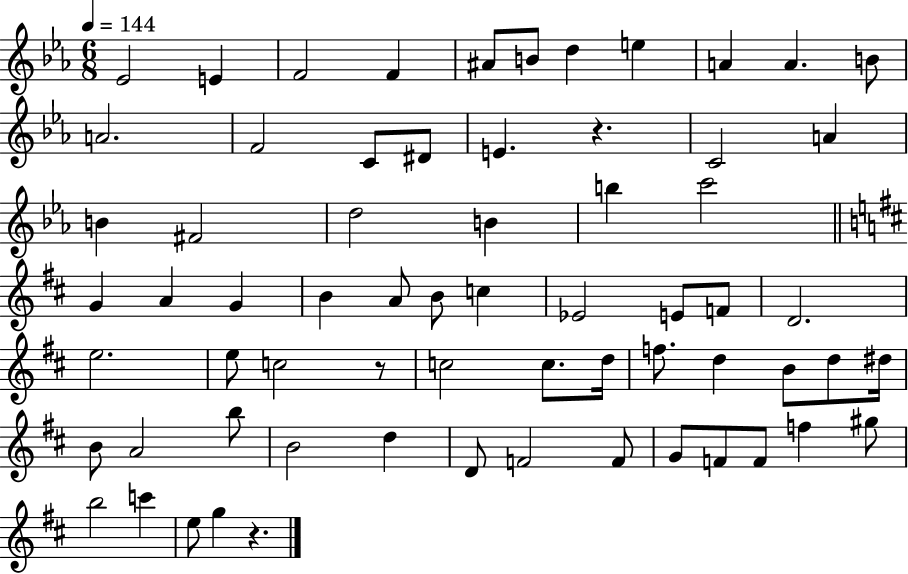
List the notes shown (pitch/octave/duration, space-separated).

Eb4/h E4/q F4/h F4/q A#4/e B4/e D5/q E5/q A4/q A4/q. B4/e A4/h. F4/h C4/e D#4/e E4/q. R/q. C4/h A4/q B4/q F#4/h D5/h B4/q B5/q C6/h G4/q A4/q G4/q B4/q A4/e B4/e C5/q Eb4/h E4/e F4/e D4/h. E5/h. E5/e C5/h R/e C5/h C5/e. D5/s F5/e. D5/q B4/e D5/e D#5/s B4/e A4/h B5/e B4/h D5/q D4/e F4/h F4/e G4/e F4/e F4/e F5/q G#5/e B5/h C6/q E5/e G5/q R/q.